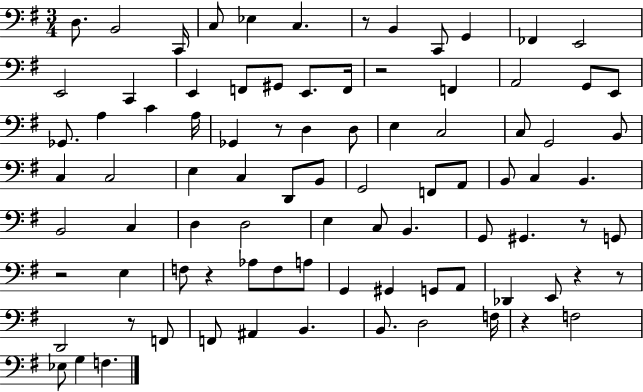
D3/e. B2/h C2/s C3/e Eb3/q C3/q. R/e B2/q C2/e G2/q Fb2/q E2/h E2/h C2/q E2/q F2/e G#2/e E2/e. F2/s R/h F2/q A2/h G2/e E2/e Gb2/e. A3/q C4/q A3/s Gb2/q R/e D3/q D3/e E3/q C3/h C3/e G2/h B2/e C3/q C3/h E3/q C3/q D2/e B2/e G2/h F2/e A2/e B2/e C3/q B2/q. B2/h C3/q D3/q D3/h E3/q C3/e B2/q. G2/e G#2/q. R/e G2/e R/h E3/q F3/e R/q Ab3/e F3/e A3/e G2/q G#2/q G2/e A2/e Db2/q E2/e R/q R/e D2/h R/e F2/e F2/e A#2/q B2/q. B2/e. D3/h F3/s R/q F3/h Eb3/e G3/q F3/q.